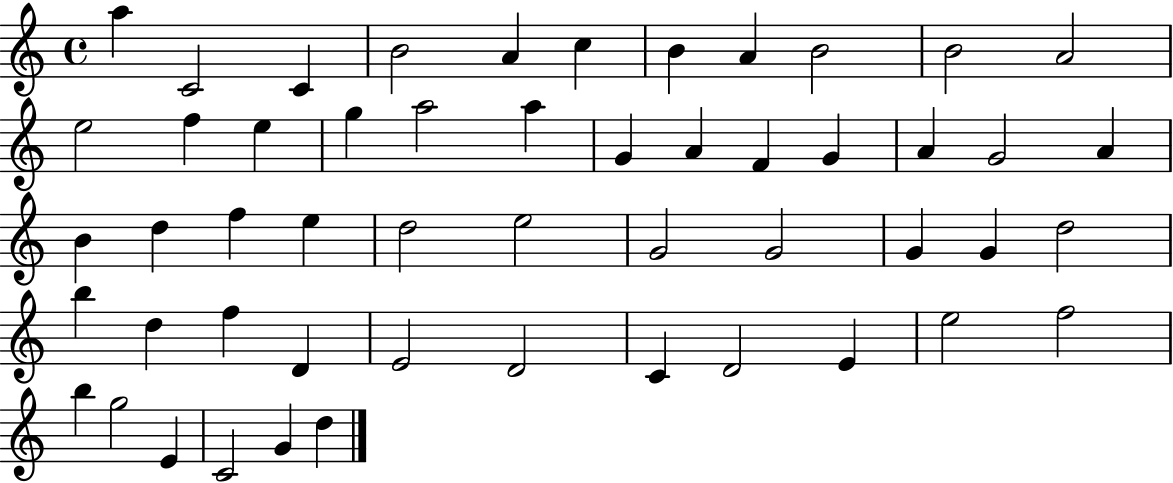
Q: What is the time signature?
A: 4/4